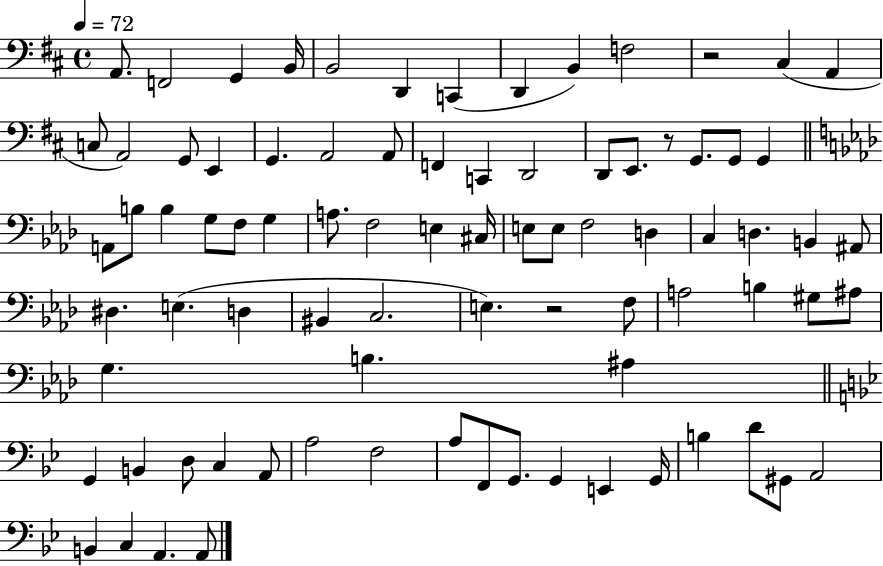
{
  \clef bass
  \time 4/4
  \defaultTimeSignature
  \key d \major
  \tempo 4 = 72
  a,8. f,2 g,4 b,16 | b,2 d,4 c,4( | d,4 b,4) f2 | r2 cis4( a,4 | \break c8 a,2) g,8 e,4 | g,4. a,2 a,8 | f,4 c,4 d,2 | d,8 e,8. r8 g,8. g,8 g,4 | \break \bar "||" \break \key aes \major a,8 b8 b4 g8 f8 g4 | a8. f2 e4 cis16 | e8 e8 f2 d4 | c4 d4. b,4 ais,8 | \break dis4. e4.( d4 | bis,4 c2. | e4.) r2 f8 | a2 b4 gis8 ais8 | \break g4. b4. ais4 | \bar "||" \break \key bes \major g,4 b,4 d8 c4 a,8 | a2 f2 | a8 f,8 g,8. g,4 e,4 g,16 | b4 d'8 gis,8 a,2 | \break b,4 c4 a,4. a,8 | \bar "|."
}